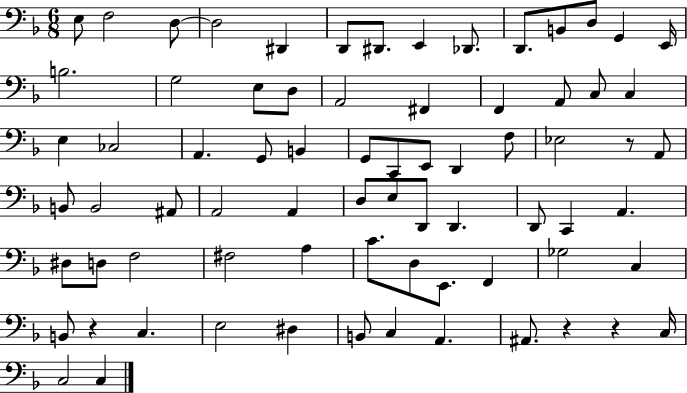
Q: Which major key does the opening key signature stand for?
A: F major